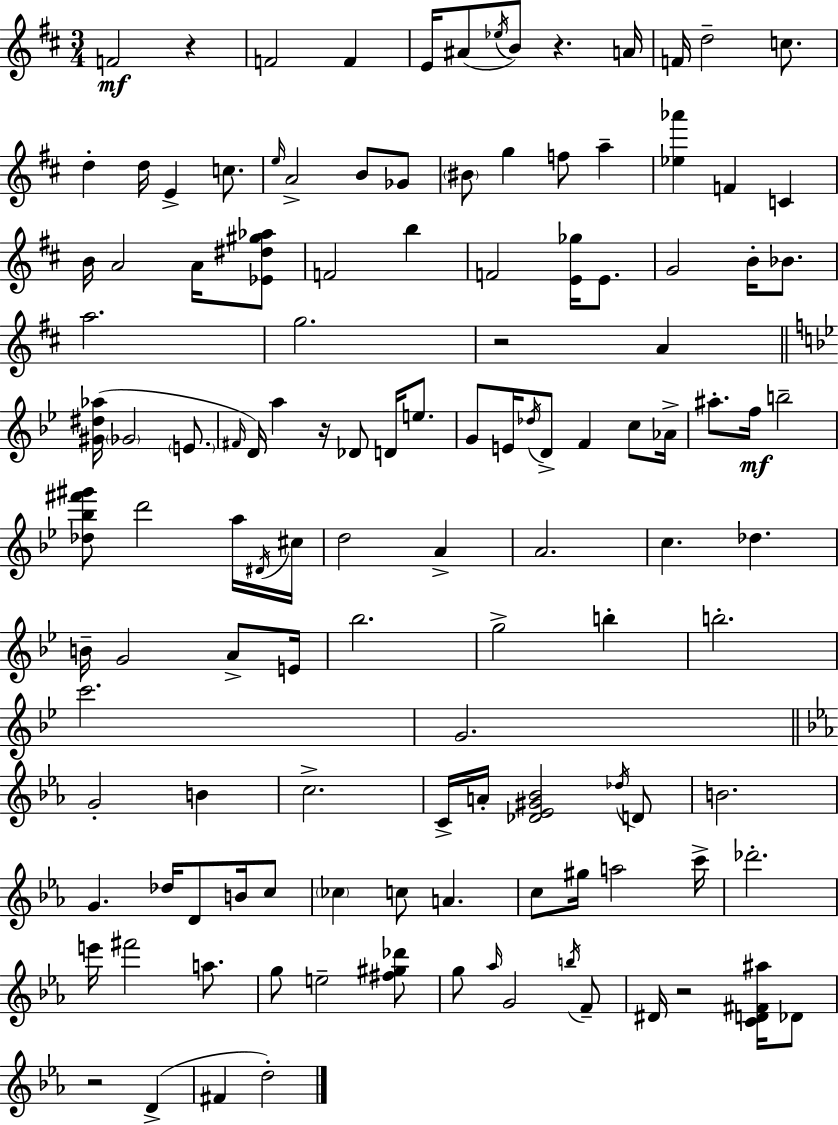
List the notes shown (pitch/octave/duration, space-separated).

F4/h R/q F4/h F4/q E4/s A#4/e {Eb5/s} B4/e R/q. A4/s F4/s D5/h C5/e. D5/q D5/s E4/q C5/e. {E5/s} A4/h B4/e Gb4/e B#4/e G5/q F5/e A5/q [Eb5,Ab6]/q F4/q C4/q B4/s A4/h A4/s [Eb4,D#5,G#5,Ab5]/e F4/h B5/q F4/h [E4,Gb5]/s E4/e. G4/h B4/s Bb4/e. A5/h. G5/h. R/h A4/q [G#4,D#5,Ab5]/s Gb4/h E4/e. {F#4/s} D4/s A5/q R/s Db4/e D4/s E5/e. G4/e E4/s {Db5/s} D4/e F4/q C5/e Ab4/s A#5/e. F5/s B5/h [Db5,Bb5,F#6,G#6]/e D6/h A5/s {D#4/s} C#5/s D5/h A4/q A4/h. C5/q. Db5/q. B4/s G4/h A4/e E4/s Bb5/h. G5/h B5/q B5/h. C6/h. G4/h. G4/h B4/q C5/h. C4/s A4/s [Db4,Eb4,G#4,Bb4]/h {Db5/s} D4/e B4/h. G4/q. Db5/s D4/e B4/s C5/e Cb5/q C5/e A4/q. C5/e G#5/s A5/h C6/s Db6/h. E6/s F#6/h A5/e. G5/e E5/h [F#5,G#5,Db6]/e G5/e {Ab5/s} G4/h {B5/s} F4/e D#4/s R/h [C4,D4,F#4,A#5]/s Db4/e R/h D4/q F#4/q D5/h